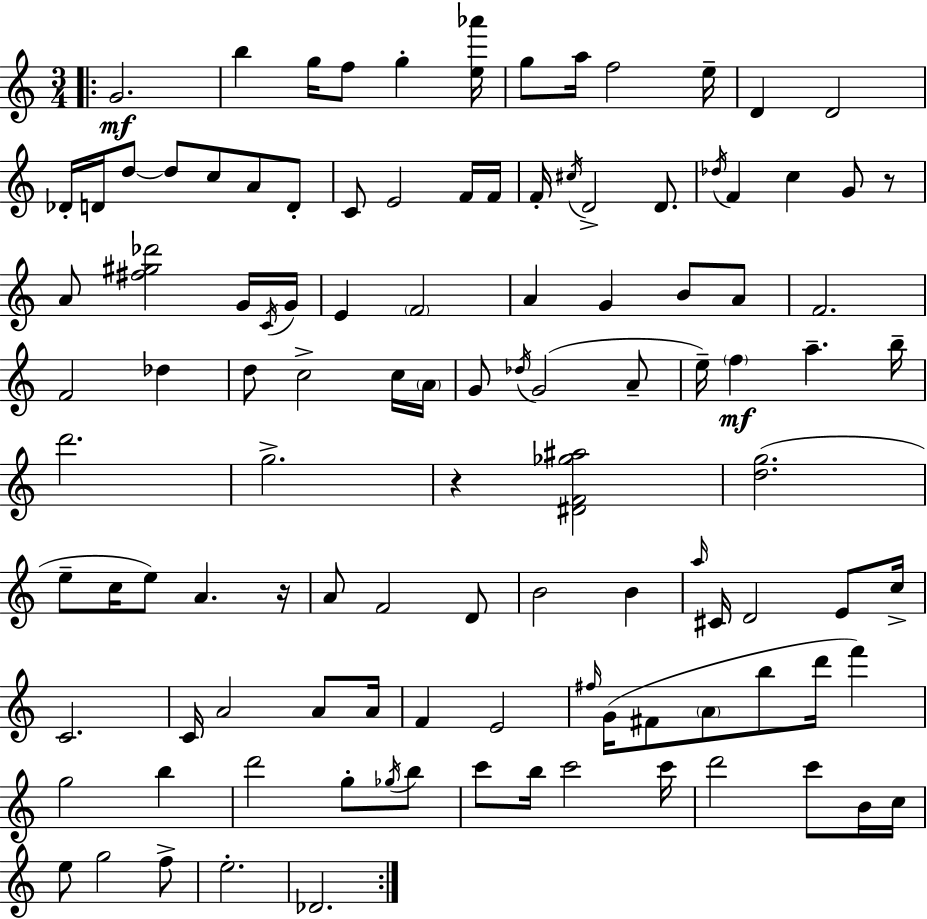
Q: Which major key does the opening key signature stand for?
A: C major